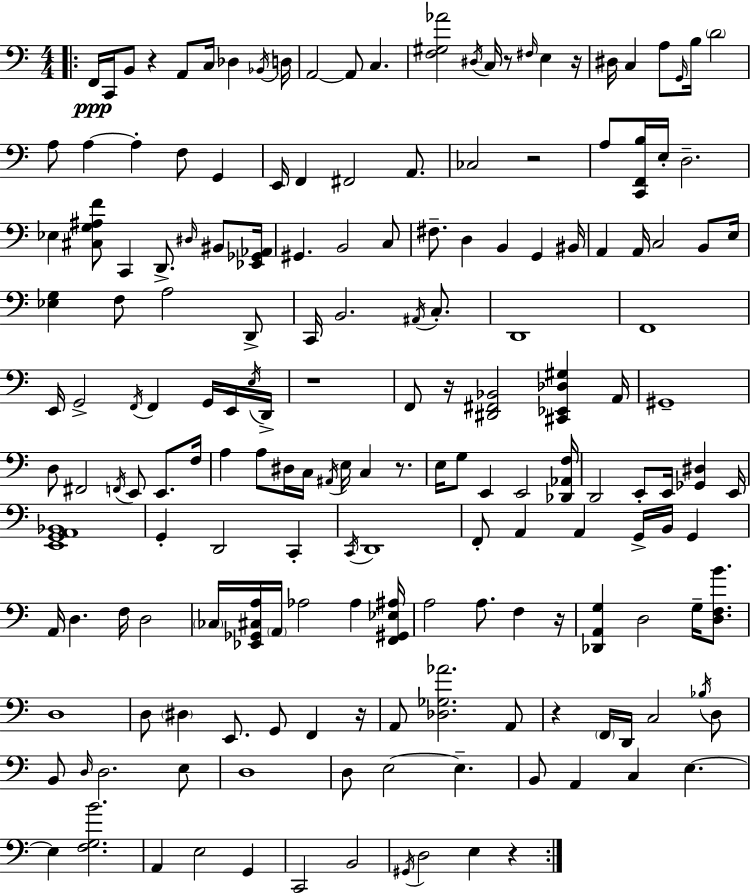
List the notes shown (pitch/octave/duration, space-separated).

F2/s C2/s B2/e R/q A2/e C3/s Db3/q {Bb2/s} D3/s A2/h A2/e C3/q. [F3,G#3,Ab4]/h {D#3/s} C3/s R/e {F#3/s} E3/q R/s D#3/s C3/q A3/e {G2/s} B3/s D4/h A3/e A3/q A3/q F3/e G2/q E2/s F2/q F#2/h A2/e. Cb3/h R/h A3/e [C2,F2,B3]/s E3/s D3/h. Eb3/q [C#3,G3,A#3,F4]/e C2/q D2/e. {D#3/s} B#2/e [Eb2,Gb2,Ab2]/s G#2/q. B2/h C3/e F#3/e. D3/q B2/q G2/q B#2/s A2/q A2/s C3/h B2/e E3/s [Eb3,G3]/q F3/e A3/h D2/e C2/s B2/h. {A#2/s} C3/e. D2/w F2/w E2/s G2/h {F2/s} F2/q G2/s E2/s {E3/s} D2/s R/w F2/e R/s [D#2,F#2,Bb2]/h [C#2,Eb2,Db3,G#3]/q A2/s G#2/w D3/e F#2/h {F2/s} E2/e E2/e. F3/s A3/q A3/e D#3/s C3/s {A#2/s} E3/s C3/q R/e. E3/s G3/e E2/q E2/h [Db2,Ab2,F3]/s D2/h E2/e E2/s [Gb2,D#3]/q E2/s [E2,G2,A2,Bb2]/w G2/q D2/h C2/q {C2/s} D2/w F2/e A2/q A2/q G2/s B2/s G2/q A2/s D3/q. F3/s D3/h Cb3/s [Eb2,Gb2,C#3,A3]/s A2/s Ab3/h Ab3/q [F2,G#2,Eb3,A#3]/s A3/h A3/e. F3/q R/s [Db2,A2,G3]/q D3/h G3/s [D3,F3,B4]/e. D3/w D3/e D#3/q E2/e. G2/e F2/q R/s A2/e [Db3,Gb3,Ab4]/h. A2/e R/q F2/s D2/s C3/h {Bb3/s} D3/e B2/e {D3/s} D3/h. E3/e D3/w D3/e E3/h E3/q. B2/e A2/q C3/q E3/q. E3/q [F3,G3,B4]/h. A2/q E3/h G2/q C2/h B2/h {G#2/s} D3/h E3/q R/q